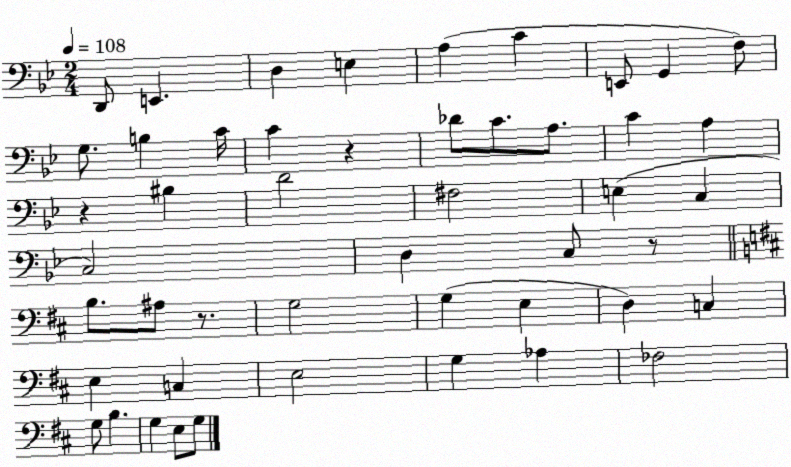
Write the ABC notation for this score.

X:1
T:
M:2/4
L:1/8
Q:1/4=108
K:Bb clef=bass
D,, =E,,3 | D,2 =E,2 | (A,2 C2 | =E,, G,,2 F,) |
G,3/2 =B,2 C/2 | C2 z2 | _D C3/2 A,3/2 | C2 A,2 |
z2 ^B,2 | D4 | ^F,4 | (=E,2 C,2 |
C,4) | D,2 C, z ||
K:D clef=bass
B,3/2 ^A, z3/2 | G,4 | (G,2 E,2 | D,2) =C,2 |
E,2 =C,2 | E,4 | G,2 _A,2 | _F,4 |
G, B,3 | G,2 E, G, |]